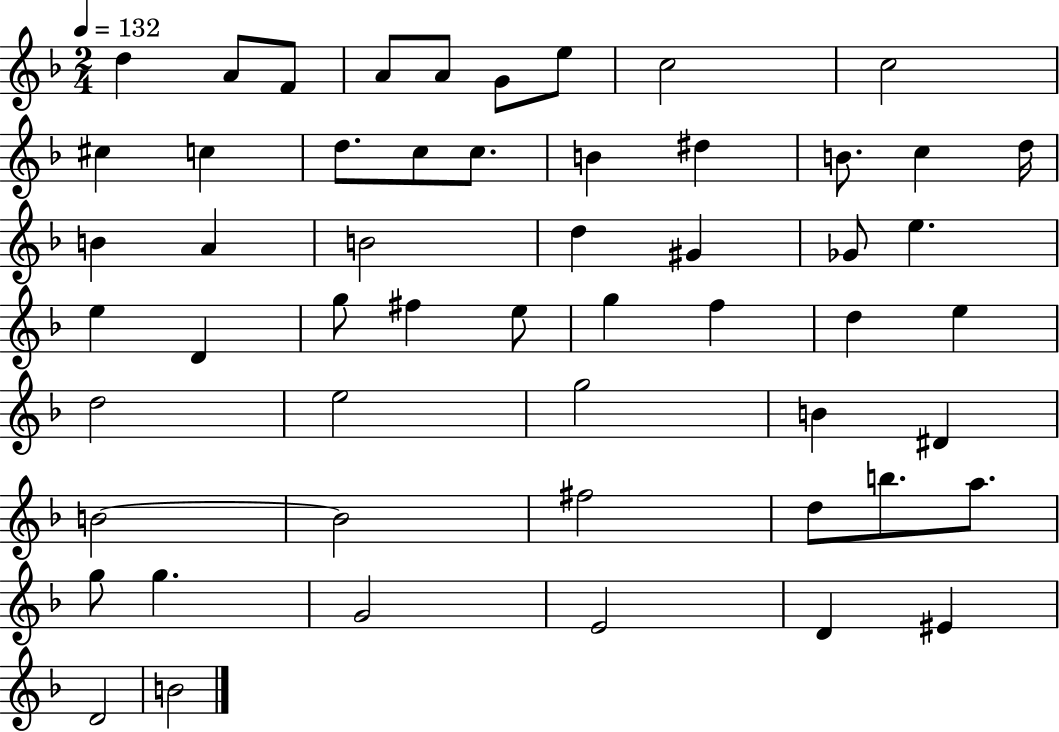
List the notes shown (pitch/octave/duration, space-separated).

D5/q A4/e F4/e A4/e A4/e G4/e E5/e C5/h C5/h C#5/q C5/q D5/e. C5/e C5/e. B4/q D#5/q B4/e. C5/q D5/s B4/q A4/q B4/h D5/q G#4/q Gb4/e E5/q. E5/q D4/q G5/e F#5/q E5/e G5/q F5/q D5/q E5/q D5/h E5/h G5/h B4/q D#4/q B4/h B4/h F#5/h D5/e B5/e. A5/e. G5/e G5/q. G4/h E4/h D4/q E#4/q D4/h B4/h